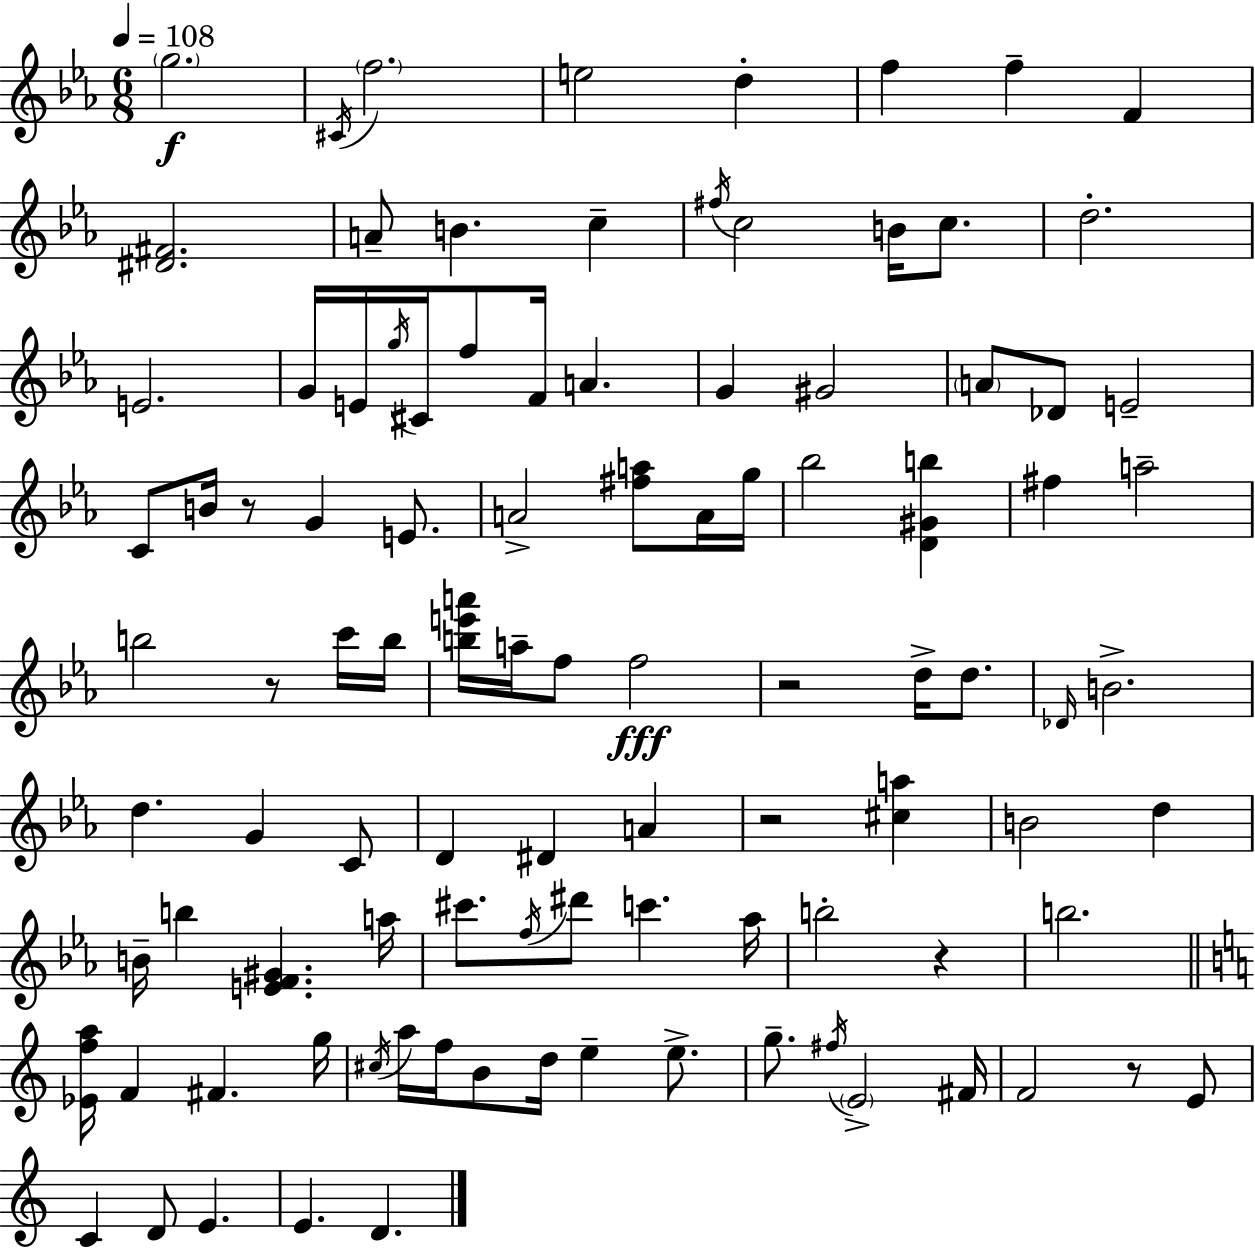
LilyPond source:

{
  \clef treble
  \numericTimeSignature
  \time 6/8
  \key ees \major
  \tempo 4 = 108
  \parenthesize g''2.\f | \acciaccatura { cis'16 } \parenthesize f''2. | e''2 d''4-. | f''4 f''4-- f'4 | \break <dis' fis'>2. | a'8-- b'4. c''4-- | \acciaccatura { fis''16 } c''2 b'16 c''8. | d''2.-. | \break e'2. | g'16 e'16 \acciaccatura { g''16 } cis'16 f''8 f'16 a'4. | g'4 gis'2 | \parenthesize a'8 des'8 e'2-- | \break c'8 b'16 r8 g'4 e'8. | a'2-> <fis'' a''>8 a'16 g''16 | bes''2 <d' gis' b''>4 | fis''4 a''2-- | \break b''2 r8 c'''16 b''16 | <b'' e''' a'''>16 a''16-- f''8 f''2\fff | r2 d''16-> d''8. | \grace { des'16 } b'2.-> | \break d''4. g'4 c'8 | d'4 dis'4 a'4 | r2 <cis'' a''>4 | b'2 d''4 | \break b'16-- b''4 <e' f' gis'>4. a''16 | cis'''8. \acciaccatura { f''16 } dis'''8 c'''4. aes''16 | b''2-. r4 | b''2. | \break \bar "||" \break \key c \major <ees' f'' a''>16 f'4 fis'4. g''16 | \acciaccatura { cis''16 } a''16 f''16 b'8 d''16 e''4-- e''8.-> | g''8.-- \acciaccatura { fis''16 } \parenthesize e'2-> fis'16 | f'2 r8 e'8 | \break c'4 d'8 e'4. | e'4. d'4. | \bar "|."
}